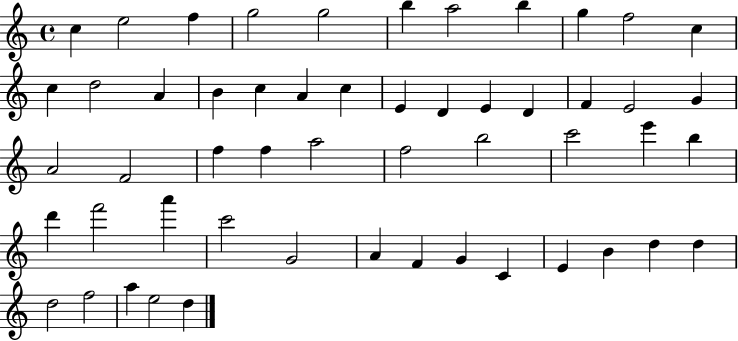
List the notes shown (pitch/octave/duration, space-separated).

C5/q E5/h F5/q G5/h G5/h B5/q A5/h B5/q G5/q F5/h C5/q C5/q D5/h A4/q B4/q C5/q A4/q C5/q E4/q D4/q E4/q D4/q F4/q E4/h G4/q A4/h F4/h F5/q F5/q A5/h F5/h B5/h C6/h E6/q B5/q D6/q F6/h A6/q C6/h G4/h A4/q F4/q G4/q C4/q E4/q B4/q D5/q D5/q D5/h F5/h A5/q E5/h D5/q